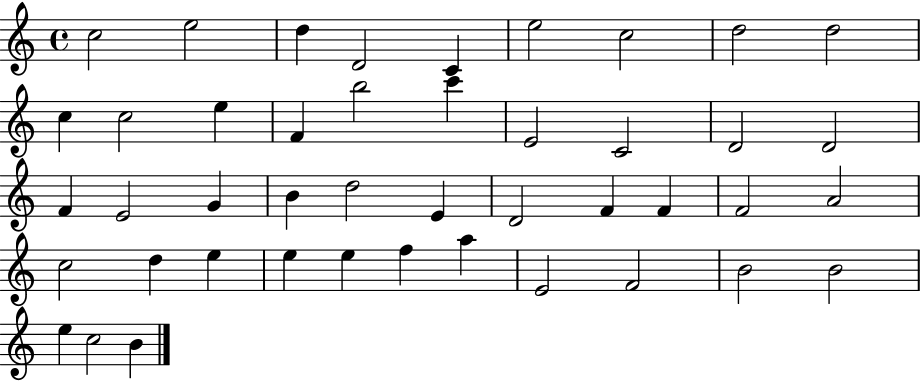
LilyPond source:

{
  \clef treble
  \time 4/4
  \defaultTimeSignature
  \key c \major
  c''2 e''2 | d''4 d'2 c'4 | e''2 c''2 | d''2 d''2 | \break c''4 c''2 e''4 | f'4 b''2 c'''4 | e'2 c'2 | d'2 d'2 | \break f'4 e'2 g'4 | b'4 d''2 e'4 | d'2 f'4 f'4 | f'2 a'2 | \break c''2 d''4 e''4 | e''4 e''4 f''4 a''4 | e'2 f'2 | b'2 b'2 | \break e''4 c''2 b'4 | \bar "|."
}